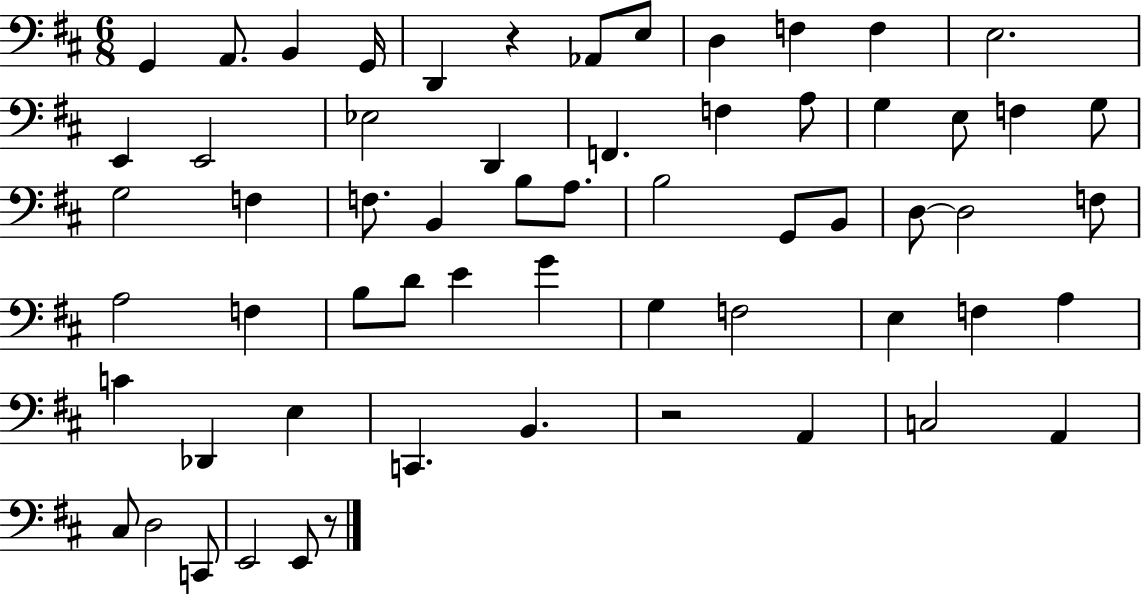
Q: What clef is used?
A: bass